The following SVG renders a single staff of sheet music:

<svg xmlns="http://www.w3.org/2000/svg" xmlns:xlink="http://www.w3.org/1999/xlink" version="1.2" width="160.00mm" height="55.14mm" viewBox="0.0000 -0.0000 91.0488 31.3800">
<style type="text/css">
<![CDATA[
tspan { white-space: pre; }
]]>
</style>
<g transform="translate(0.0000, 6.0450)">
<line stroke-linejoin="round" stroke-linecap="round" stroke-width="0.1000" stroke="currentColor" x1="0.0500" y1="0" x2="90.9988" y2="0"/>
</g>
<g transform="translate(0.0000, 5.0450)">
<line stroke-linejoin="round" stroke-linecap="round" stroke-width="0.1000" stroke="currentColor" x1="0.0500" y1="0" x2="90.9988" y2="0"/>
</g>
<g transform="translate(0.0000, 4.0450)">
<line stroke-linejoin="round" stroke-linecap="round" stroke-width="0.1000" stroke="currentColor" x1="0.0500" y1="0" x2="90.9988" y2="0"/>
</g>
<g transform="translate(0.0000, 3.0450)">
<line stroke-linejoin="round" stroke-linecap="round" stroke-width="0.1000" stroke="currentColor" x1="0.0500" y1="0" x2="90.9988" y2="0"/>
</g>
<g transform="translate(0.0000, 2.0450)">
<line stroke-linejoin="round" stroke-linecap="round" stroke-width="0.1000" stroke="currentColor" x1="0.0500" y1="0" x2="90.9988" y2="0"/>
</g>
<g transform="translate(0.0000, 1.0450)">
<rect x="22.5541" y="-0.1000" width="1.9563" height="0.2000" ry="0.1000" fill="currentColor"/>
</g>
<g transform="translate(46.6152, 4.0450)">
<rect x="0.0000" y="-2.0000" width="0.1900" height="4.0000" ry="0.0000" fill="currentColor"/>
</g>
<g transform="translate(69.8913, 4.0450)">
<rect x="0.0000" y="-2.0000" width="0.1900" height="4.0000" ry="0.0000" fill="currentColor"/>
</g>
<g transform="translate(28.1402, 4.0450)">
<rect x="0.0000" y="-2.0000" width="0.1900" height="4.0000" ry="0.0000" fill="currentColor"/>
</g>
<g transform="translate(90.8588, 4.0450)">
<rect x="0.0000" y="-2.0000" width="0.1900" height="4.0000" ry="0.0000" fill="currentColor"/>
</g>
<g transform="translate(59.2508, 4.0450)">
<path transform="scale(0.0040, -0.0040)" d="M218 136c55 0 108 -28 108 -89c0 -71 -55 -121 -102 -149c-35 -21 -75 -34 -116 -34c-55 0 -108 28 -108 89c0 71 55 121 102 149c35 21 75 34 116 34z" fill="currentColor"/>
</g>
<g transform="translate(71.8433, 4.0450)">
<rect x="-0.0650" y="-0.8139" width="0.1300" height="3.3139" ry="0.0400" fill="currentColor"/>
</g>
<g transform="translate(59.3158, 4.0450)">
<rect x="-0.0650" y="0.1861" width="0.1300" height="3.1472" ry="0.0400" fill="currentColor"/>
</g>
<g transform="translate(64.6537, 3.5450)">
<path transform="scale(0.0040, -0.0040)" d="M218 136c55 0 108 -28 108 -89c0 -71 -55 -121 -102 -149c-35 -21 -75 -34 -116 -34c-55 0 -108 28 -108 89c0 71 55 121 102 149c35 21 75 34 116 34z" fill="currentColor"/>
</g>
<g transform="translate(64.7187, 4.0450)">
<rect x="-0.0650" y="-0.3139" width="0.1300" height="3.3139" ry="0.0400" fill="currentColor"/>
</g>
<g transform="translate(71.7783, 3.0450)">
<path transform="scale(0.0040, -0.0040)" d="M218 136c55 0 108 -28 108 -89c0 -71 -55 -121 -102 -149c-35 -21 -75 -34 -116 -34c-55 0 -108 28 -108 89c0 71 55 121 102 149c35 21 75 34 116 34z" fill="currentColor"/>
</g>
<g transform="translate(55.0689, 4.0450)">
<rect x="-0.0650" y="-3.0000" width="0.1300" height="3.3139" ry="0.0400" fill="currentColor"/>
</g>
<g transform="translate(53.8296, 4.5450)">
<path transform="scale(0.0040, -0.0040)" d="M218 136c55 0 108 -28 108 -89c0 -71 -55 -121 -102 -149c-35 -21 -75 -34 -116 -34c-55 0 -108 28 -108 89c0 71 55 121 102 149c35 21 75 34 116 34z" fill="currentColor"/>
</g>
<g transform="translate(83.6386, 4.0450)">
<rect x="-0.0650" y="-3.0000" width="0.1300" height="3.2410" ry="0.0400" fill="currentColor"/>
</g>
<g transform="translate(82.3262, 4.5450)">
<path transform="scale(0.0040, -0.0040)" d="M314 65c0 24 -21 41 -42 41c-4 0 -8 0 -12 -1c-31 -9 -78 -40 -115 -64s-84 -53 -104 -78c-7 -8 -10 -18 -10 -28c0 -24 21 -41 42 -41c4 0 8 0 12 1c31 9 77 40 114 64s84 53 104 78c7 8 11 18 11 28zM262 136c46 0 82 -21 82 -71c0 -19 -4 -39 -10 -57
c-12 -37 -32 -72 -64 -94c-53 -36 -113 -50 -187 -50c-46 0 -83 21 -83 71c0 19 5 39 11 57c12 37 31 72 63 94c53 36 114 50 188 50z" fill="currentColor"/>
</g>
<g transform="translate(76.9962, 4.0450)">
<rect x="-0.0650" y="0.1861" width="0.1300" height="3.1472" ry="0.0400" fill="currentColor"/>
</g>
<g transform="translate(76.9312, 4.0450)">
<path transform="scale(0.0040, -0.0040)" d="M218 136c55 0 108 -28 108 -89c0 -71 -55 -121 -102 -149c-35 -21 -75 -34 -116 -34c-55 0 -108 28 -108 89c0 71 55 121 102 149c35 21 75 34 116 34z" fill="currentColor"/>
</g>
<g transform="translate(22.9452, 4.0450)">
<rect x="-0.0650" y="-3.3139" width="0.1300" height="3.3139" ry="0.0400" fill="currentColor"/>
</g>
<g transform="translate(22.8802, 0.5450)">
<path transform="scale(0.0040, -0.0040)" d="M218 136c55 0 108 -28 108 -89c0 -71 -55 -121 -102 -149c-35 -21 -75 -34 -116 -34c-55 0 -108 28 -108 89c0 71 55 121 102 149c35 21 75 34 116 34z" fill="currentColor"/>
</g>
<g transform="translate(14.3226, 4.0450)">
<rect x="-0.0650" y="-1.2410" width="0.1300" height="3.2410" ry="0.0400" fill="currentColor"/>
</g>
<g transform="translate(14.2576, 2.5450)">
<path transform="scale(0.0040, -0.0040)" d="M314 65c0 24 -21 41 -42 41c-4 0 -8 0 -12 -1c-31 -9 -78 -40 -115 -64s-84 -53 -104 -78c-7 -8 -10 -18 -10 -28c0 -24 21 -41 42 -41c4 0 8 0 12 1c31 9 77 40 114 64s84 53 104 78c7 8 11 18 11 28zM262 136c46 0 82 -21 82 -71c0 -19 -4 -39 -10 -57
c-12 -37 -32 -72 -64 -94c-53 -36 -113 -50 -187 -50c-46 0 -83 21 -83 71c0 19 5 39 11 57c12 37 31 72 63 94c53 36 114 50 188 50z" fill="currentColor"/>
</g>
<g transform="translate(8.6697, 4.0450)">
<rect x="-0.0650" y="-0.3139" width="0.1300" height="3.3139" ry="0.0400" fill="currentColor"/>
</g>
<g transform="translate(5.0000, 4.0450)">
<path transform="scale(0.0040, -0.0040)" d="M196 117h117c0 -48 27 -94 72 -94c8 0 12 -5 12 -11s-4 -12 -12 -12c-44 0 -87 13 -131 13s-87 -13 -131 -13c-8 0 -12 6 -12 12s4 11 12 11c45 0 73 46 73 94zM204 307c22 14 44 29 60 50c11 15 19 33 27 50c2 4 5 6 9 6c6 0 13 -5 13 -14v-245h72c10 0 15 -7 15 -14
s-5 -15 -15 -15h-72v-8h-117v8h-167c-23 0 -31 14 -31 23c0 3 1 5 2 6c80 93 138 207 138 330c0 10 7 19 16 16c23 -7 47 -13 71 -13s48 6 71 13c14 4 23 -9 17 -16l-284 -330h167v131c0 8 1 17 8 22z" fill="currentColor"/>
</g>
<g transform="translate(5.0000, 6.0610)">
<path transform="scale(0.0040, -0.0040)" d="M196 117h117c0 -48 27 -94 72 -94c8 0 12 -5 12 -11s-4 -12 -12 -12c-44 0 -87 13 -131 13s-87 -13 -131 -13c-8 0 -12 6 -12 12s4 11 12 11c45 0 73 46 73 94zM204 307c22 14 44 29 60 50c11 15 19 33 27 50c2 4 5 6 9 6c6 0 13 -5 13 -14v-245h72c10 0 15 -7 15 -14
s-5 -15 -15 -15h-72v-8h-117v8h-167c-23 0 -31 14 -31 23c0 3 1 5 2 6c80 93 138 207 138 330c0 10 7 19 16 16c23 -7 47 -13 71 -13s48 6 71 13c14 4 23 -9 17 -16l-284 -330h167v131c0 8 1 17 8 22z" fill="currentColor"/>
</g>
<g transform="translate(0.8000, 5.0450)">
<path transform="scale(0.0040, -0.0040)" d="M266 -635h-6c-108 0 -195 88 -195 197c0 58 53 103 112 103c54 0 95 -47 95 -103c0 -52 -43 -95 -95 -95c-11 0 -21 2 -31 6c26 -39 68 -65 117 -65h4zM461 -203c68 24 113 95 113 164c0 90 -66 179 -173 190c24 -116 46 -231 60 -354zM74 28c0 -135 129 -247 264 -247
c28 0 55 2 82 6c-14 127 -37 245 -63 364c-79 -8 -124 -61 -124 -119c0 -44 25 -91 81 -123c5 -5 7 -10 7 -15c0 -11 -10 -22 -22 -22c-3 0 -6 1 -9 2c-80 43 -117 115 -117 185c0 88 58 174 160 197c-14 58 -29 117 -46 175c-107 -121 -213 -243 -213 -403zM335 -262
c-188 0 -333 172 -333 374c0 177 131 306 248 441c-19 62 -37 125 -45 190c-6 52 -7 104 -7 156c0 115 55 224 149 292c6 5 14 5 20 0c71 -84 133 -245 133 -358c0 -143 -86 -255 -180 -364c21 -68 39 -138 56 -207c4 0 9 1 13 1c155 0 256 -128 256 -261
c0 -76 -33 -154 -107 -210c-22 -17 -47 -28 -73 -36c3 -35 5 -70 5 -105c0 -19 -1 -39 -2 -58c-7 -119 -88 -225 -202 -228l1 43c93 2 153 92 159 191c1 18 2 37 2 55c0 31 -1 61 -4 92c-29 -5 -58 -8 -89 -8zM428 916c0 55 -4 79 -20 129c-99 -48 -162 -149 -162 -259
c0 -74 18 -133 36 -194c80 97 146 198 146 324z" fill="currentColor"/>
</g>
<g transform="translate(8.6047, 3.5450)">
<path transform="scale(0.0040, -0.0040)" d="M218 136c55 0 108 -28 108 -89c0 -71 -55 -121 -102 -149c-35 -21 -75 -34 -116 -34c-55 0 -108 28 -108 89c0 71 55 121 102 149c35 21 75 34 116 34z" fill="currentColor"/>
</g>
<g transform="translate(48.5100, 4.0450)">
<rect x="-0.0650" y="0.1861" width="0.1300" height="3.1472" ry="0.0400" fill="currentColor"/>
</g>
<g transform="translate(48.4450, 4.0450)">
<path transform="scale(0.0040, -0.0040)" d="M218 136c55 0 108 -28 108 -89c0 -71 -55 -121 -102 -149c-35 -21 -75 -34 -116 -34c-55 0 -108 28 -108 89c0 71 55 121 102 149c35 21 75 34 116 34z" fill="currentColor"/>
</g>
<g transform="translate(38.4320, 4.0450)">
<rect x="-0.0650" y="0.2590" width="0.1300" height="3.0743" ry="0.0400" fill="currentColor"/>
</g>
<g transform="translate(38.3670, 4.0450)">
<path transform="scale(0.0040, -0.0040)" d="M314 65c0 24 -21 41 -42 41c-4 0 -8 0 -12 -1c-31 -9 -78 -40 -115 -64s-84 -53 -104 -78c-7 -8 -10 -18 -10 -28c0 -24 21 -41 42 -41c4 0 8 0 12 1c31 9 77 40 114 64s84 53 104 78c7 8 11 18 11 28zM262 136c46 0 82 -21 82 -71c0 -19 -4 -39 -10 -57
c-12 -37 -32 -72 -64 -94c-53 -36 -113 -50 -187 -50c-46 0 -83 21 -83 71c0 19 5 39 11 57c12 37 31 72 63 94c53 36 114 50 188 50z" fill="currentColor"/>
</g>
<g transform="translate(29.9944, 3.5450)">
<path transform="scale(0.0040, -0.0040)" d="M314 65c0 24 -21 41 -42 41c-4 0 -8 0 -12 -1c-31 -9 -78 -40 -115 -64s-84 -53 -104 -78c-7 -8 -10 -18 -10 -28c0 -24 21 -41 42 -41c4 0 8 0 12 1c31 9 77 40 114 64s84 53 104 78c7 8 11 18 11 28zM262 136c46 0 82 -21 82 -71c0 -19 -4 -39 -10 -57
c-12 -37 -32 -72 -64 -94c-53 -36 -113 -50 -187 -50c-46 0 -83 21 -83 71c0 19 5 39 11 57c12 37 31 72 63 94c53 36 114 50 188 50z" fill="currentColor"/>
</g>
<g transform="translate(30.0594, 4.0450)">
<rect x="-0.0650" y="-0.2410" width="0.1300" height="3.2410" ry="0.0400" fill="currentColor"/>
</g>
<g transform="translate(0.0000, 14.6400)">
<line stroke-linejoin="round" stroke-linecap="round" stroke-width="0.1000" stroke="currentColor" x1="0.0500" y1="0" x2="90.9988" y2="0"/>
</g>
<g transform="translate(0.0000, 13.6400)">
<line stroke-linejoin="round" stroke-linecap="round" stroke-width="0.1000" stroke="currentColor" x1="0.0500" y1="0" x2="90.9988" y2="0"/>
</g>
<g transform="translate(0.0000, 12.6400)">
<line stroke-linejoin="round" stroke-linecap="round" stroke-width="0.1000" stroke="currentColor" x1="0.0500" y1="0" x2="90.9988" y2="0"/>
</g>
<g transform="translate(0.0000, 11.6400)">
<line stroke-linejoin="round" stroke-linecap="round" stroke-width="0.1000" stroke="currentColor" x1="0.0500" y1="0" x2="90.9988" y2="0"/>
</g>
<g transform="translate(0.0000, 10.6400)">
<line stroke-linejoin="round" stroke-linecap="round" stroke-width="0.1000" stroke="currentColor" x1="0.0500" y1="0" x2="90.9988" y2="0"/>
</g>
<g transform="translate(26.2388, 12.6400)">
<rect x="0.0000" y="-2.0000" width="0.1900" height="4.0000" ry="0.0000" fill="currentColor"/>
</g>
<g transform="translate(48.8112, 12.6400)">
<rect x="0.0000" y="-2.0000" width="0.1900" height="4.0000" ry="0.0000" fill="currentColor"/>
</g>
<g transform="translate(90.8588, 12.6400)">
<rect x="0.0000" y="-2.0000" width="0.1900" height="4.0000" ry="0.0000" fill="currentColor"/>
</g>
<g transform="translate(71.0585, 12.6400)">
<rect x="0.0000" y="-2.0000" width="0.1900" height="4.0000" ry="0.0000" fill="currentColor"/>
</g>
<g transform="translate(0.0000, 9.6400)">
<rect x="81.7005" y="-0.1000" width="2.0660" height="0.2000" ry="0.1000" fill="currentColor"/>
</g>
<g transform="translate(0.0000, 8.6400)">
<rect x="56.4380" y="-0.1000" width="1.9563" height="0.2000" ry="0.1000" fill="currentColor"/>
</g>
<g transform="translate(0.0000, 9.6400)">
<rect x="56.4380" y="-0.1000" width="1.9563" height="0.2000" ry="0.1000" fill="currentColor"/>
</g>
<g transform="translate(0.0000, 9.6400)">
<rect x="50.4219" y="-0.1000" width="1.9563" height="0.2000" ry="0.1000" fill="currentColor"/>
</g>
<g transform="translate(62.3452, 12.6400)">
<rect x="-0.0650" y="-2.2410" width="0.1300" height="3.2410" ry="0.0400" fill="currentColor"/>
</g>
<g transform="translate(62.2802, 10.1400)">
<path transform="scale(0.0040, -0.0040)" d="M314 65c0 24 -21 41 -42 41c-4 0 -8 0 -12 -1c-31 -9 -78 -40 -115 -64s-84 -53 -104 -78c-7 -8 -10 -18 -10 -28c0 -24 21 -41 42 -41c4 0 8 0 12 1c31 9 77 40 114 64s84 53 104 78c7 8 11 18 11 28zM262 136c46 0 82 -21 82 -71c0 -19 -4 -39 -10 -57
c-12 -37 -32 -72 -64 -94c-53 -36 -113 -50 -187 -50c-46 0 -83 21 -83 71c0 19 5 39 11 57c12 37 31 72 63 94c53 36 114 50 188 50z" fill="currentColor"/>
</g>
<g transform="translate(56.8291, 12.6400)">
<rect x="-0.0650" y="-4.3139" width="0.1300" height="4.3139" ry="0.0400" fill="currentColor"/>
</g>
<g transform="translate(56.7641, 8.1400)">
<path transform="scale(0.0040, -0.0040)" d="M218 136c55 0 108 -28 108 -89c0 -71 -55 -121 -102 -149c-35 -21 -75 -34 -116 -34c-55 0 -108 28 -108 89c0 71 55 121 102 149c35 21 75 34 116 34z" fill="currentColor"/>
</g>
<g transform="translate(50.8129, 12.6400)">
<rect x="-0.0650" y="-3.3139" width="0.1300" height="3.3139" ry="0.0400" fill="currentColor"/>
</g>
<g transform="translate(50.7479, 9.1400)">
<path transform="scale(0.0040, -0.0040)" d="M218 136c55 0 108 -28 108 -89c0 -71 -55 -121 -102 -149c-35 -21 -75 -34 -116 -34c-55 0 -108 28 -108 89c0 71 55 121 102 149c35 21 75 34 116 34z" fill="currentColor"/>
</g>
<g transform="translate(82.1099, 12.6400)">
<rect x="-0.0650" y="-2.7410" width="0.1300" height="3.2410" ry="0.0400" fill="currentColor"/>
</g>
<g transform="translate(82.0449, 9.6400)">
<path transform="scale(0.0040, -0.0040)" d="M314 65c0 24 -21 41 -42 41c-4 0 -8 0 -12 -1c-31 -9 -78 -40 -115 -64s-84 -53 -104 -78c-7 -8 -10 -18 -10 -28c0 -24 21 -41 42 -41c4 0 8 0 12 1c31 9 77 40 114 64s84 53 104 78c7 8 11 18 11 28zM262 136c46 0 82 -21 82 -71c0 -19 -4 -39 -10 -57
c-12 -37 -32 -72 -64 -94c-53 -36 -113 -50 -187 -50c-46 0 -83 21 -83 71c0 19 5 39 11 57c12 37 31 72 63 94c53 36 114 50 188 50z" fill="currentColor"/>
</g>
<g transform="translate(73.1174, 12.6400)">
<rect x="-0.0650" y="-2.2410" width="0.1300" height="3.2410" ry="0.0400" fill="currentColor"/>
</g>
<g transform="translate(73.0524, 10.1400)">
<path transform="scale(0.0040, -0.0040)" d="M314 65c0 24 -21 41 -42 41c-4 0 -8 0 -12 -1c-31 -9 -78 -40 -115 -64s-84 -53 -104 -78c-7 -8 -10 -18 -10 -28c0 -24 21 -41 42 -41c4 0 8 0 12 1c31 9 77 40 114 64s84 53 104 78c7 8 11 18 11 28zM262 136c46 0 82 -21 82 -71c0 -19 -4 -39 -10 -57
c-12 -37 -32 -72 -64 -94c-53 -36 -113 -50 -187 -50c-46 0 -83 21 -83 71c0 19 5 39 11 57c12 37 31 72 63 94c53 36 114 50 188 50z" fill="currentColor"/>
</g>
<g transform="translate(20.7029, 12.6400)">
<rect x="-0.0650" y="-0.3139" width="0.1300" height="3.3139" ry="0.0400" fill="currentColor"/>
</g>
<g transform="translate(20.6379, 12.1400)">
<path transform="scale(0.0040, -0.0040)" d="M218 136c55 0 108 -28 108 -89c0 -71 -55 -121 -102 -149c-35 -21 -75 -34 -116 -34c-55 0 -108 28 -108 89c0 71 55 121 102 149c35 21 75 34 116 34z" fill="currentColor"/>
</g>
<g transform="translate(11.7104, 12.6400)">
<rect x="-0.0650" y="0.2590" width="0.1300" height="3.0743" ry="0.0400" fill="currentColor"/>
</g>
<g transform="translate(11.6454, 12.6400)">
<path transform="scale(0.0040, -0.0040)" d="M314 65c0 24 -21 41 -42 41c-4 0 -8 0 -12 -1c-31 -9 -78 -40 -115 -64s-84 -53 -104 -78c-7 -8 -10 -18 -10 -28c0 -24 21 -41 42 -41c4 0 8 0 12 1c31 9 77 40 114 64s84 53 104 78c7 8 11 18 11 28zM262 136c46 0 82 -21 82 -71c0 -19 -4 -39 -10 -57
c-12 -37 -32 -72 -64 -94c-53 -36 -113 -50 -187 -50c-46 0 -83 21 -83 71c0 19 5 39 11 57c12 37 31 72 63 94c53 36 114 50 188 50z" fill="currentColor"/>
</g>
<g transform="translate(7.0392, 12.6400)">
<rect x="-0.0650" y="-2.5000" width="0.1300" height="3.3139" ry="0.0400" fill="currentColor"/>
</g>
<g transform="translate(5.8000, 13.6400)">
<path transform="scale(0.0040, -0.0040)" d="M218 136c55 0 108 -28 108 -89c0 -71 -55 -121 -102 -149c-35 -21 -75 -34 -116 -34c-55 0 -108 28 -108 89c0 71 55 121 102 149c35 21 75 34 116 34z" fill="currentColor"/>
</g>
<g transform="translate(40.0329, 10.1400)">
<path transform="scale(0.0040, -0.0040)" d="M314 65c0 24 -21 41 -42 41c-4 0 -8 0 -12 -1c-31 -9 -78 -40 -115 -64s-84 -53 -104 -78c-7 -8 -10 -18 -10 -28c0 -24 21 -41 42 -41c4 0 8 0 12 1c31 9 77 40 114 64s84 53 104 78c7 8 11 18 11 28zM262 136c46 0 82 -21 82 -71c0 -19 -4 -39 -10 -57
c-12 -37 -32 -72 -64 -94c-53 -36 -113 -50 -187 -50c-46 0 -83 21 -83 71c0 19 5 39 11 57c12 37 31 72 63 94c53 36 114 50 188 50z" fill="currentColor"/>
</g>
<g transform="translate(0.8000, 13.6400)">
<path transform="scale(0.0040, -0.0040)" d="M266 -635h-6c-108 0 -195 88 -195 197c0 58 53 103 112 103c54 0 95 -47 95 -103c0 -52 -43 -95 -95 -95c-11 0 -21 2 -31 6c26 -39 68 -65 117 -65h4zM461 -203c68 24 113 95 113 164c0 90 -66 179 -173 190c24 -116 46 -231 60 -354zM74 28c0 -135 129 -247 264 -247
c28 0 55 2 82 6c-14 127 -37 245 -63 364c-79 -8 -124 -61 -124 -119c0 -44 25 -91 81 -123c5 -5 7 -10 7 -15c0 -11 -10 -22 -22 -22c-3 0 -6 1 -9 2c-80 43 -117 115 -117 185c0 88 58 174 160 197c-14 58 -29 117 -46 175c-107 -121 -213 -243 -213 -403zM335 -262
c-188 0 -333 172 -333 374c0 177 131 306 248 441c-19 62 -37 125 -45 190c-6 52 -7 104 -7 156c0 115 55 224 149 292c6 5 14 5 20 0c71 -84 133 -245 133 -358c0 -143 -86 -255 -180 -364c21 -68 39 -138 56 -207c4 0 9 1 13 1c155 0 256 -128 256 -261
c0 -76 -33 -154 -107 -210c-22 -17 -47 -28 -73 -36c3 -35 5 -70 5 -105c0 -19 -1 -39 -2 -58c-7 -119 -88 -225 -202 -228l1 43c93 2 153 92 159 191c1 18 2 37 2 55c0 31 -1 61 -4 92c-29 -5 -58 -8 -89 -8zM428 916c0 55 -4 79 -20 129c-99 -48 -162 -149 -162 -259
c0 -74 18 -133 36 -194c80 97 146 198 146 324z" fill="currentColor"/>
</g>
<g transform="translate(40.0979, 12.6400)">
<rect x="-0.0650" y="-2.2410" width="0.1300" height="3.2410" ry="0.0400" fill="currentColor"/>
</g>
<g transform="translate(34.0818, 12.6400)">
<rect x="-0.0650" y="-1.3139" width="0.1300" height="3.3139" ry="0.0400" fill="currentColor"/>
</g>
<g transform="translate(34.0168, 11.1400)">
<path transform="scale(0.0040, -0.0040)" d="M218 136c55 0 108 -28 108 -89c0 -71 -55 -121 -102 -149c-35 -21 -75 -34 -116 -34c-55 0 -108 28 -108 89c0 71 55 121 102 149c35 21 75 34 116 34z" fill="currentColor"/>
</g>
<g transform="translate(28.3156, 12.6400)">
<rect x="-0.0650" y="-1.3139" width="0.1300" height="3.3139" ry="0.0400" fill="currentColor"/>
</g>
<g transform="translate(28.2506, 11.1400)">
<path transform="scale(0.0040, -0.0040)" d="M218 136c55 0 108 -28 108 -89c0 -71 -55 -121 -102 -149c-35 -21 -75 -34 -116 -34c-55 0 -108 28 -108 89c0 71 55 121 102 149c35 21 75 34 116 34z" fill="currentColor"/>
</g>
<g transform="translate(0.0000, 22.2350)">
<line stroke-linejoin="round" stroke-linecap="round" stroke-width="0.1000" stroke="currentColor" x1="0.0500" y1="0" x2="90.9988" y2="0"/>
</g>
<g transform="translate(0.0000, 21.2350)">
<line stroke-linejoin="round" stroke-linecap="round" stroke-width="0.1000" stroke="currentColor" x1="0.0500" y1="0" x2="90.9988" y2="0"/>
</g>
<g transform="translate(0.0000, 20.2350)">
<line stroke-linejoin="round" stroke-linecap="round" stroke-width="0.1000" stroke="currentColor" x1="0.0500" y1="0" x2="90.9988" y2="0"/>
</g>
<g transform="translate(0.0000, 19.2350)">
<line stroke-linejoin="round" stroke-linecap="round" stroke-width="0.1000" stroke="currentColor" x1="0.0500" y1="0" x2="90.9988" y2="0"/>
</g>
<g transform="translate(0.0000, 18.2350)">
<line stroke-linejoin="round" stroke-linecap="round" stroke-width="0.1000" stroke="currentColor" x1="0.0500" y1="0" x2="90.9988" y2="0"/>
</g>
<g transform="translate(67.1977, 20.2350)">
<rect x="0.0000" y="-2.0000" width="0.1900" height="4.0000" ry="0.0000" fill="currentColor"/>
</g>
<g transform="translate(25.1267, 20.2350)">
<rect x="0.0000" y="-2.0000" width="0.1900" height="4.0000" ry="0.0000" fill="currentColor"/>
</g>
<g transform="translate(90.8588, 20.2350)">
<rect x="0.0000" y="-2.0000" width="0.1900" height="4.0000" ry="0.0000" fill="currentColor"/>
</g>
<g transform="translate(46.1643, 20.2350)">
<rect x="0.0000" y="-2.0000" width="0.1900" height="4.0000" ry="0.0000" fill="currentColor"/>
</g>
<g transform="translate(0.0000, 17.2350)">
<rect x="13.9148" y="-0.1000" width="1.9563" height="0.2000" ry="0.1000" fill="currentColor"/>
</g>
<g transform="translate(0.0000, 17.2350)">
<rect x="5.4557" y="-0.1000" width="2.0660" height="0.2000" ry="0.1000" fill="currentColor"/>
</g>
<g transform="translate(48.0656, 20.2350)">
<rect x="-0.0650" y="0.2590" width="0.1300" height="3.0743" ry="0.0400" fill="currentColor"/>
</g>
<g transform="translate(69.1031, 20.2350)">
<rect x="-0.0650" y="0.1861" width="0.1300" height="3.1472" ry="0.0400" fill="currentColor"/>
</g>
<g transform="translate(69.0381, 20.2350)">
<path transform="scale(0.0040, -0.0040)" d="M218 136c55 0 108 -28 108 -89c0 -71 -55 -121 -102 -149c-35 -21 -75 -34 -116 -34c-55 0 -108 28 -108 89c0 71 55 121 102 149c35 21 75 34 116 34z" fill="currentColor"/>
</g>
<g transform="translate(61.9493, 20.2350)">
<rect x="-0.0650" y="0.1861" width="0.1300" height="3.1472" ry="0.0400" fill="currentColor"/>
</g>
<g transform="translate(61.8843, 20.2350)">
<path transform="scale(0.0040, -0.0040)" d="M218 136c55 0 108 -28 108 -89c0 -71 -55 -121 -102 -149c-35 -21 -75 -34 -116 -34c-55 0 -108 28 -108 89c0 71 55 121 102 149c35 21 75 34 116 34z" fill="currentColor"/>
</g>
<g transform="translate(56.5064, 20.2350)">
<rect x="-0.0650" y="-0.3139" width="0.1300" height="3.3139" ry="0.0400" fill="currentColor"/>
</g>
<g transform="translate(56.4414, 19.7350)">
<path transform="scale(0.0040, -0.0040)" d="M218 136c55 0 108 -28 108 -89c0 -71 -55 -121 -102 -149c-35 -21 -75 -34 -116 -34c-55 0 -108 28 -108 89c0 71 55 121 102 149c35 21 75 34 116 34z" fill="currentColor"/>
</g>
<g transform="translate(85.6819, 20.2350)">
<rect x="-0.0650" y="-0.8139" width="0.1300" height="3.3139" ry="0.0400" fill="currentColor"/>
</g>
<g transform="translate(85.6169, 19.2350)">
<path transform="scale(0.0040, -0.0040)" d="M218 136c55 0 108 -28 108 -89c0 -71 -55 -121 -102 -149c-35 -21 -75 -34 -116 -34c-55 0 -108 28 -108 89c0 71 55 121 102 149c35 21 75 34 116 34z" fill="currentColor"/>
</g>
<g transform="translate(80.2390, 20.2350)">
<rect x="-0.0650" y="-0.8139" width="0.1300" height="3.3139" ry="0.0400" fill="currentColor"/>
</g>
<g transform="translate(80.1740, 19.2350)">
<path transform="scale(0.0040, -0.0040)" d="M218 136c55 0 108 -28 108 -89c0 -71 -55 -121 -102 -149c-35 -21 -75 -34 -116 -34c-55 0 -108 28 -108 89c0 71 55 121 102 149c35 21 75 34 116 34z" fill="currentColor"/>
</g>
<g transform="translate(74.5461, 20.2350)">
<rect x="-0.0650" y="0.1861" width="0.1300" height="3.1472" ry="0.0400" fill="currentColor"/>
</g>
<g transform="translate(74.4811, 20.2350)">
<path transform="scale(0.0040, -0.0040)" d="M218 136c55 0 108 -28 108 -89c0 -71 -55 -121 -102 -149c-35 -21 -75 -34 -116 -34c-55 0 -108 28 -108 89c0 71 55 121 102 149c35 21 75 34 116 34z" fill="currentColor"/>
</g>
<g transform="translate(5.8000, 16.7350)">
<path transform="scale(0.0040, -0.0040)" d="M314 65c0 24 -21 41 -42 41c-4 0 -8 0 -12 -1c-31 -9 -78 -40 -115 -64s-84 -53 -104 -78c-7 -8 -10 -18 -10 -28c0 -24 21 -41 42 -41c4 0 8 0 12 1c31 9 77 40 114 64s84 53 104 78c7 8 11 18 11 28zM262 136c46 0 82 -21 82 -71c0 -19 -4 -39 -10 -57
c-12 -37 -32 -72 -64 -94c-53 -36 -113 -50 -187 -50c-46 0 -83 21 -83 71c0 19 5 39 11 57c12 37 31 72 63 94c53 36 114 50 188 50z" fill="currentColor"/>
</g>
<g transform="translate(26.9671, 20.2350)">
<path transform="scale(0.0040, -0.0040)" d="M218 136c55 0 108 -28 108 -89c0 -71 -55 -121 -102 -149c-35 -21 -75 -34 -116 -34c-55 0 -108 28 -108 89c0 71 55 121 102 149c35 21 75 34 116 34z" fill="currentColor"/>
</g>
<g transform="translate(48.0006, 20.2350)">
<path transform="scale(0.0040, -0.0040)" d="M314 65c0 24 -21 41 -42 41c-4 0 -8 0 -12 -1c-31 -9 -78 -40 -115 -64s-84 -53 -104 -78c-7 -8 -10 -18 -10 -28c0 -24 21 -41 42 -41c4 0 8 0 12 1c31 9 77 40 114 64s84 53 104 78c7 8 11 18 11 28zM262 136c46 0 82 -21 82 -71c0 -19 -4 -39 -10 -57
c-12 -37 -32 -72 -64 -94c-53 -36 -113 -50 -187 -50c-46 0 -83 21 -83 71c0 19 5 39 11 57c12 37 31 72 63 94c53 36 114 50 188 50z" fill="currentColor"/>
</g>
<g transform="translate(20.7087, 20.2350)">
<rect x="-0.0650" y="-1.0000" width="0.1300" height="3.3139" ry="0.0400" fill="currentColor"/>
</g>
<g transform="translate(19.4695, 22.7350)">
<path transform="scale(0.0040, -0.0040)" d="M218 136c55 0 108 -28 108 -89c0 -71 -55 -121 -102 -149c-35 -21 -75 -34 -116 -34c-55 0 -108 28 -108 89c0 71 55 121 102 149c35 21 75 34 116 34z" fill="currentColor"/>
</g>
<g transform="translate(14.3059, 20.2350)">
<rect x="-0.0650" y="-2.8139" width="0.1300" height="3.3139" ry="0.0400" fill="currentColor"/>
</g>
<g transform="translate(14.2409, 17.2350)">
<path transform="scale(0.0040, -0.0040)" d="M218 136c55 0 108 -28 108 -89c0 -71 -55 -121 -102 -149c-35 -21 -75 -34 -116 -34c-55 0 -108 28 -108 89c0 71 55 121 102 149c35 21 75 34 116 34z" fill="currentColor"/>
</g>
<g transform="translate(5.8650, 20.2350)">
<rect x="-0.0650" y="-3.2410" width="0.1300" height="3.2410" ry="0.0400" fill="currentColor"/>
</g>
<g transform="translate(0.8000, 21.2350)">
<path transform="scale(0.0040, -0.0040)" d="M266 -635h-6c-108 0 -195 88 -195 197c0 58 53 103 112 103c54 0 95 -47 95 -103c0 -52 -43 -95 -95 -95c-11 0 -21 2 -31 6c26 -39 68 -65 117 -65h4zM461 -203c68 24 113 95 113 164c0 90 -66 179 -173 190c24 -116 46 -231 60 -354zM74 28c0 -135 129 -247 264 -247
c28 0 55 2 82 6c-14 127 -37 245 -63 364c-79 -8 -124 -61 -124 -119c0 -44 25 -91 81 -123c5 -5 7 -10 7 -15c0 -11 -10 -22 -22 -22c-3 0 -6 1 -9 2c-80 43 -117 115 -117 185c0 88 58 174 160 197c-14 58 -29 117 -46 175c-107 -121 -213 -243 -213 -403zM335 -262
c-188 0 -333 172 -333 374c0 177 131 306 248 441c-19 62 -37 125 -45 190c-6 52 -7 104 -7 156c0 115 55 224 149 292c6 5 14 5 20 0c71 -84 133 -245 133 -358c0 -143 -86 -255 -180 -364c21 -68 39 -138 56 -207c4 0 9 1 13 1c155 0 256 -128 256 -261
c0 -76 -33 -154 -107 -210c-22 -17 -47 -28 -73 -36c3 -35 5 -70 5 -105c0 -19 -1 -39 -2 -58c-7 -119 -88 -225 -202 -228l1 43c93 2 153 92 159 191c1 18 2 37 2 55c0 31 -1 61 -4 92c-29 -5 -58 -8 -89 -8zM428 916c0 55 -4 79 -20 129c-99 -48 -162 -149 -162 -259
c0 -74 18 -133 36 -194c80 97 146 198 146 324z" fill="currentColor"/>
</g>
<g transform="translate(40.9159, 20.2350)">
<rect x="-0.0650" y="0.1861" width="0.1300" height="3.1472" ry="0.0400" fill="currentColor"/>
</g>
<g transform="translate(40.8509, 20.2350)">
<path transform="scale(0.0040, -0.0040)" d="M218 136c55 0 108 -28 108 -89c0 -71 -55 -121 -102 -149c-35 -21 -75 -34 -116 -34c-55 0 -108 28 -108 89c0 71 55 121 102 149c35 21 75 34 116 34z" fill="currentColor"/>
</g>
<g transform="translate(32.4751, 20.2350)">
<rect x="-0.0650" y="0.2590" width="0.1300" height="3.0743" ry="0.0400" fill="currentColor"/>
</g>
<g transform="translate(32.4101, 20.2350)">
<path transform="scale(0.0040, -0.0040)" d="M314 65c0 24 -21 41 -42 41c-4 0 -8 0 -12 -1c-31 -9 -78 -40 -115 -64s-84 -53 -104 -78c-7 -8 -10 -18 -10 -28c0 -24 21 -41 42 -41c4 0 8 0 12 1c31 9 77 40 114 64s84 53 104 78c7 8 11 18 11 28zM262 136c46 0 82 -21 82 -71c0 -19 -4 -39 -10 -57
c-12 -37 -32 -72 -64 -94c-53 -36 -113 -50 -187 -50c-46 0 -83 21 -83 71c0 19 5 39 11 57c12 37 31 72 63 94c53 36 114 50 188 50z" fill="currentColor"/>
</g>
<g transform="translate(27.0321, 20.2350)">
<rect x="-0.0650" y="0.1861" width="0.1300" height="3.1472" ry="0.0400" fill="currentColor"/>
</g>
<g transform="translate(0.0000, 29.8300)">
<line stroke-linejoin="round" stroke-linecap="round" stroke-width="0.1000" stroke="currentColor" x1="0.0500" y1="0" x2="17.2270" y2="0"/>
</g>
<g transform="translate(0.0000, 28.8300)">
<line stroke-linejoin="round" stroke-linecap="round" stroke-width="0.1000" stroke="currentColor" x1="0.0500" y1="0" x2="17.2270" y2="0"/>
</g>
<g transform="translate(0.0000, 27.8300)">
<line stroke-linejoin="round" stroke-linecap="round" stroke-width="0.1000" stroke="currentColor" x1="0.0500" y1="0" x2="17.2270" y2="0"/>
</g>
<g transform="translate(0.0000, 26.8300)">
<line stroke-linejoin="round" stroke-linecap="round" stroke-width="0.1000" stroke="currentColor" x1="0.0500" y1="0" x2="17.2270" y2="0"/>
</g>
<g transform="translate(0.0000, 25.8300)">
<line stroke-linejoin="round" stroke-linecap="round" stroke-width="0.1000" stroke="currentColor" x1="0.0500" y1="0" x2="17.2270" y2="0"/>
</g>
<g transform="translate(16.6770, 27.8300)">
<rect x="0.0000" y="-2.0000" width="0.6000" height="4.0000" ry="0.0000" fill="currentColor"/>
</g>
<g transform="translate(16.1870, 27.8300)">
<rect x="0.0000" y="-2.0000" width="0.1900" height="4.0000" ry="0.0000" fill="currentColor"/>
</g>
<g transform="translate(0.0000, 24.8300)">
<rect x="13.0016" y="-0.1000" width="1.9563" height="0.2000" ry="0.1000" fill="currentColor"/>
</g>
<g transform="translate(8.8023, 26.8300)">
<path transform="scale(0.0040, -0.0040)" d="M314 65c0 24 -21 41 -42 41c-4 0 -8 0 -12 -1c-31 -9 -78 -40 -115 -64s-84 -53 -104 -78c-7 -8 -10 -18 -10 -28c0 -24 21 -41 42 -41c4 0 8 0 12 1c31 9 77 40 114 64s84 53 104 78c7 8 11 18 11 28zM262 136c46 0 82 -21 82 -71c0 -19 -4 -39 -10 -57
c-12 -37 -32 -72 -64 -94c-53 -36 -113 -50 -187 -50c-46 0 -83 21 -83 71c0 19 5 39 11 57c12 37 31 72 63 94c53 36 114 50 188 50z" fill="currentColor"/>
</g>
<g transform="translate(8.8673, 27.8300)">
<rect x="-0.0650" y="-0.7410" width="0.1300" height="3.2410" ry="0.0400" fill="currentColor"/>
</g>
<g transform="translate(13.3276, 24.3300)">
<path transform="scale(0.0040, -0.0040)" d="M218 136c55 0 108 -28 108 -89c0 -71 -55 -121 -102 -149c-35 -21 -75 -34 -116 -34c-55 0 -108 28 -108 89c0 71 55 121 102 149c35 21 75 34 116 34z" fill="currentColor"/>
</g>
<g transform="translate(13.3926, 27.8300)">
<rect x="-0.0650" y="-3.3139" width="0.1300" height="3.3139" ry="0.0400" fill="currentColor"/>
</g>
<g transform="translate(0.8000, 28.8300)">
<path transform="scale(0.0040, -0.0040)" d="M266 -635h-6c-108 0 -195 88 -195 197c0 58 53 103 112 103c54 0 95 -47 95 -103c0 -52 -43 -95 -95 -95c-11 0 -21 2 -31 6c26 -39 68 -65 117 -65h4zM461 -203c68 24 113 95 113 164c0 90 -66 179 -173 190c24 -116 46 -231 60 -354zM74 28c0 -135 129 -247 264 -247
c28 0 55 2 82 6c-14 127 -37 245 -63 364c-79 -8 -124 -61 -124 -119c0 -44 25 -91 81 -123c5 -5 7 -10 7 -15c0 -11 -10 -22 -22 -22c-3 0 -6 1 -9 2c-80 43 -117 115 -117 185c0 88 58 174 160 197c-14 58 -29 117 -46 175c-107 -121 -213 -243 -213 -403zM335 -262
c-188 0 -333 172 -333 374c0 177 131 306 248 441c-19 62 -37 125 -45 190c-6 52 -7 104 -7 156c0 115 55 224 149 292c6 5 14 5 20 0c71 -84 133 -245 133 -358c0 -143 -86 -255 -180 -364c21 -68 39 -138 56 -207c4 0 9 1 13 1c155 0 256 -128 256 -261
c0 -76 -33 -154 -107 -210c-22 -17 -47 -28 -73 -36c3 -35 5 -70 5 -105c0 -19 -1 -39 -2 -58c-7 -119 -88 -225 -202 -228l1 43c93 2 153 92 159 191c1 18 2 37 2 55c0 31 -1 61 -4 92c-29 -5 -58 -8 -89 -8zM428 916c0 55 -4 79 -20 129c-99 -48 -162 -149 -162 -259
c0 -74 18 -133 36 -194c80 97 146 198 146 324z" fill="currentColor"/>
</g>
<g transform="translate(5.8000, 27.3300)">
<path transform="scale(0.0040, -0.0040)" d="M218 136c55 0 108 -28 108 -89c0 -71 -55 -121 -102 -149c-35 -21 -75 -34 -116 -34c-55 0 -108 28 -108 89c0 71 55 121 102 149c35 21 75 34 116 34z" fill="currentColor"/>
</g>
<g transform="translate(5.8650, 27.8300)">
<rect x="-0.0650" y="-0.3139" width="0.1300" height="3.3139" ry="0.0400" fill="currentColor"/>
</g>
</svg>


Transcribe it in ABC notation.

X:1
T:
M:4/4
L:1/8
K:C
c2 e4 b2 | c4 B4 | B2 A2 B2 c2 | d2 B2 A4 |
G2 B4 c2 | e2 e2 g4 | b2 d'2 g4 | g4 a4 |
b4 a2 D2 | B2 B4 B2 | B4 c2 B2 | B2 B2 d2 d2 |
c2 d4 b2 |]